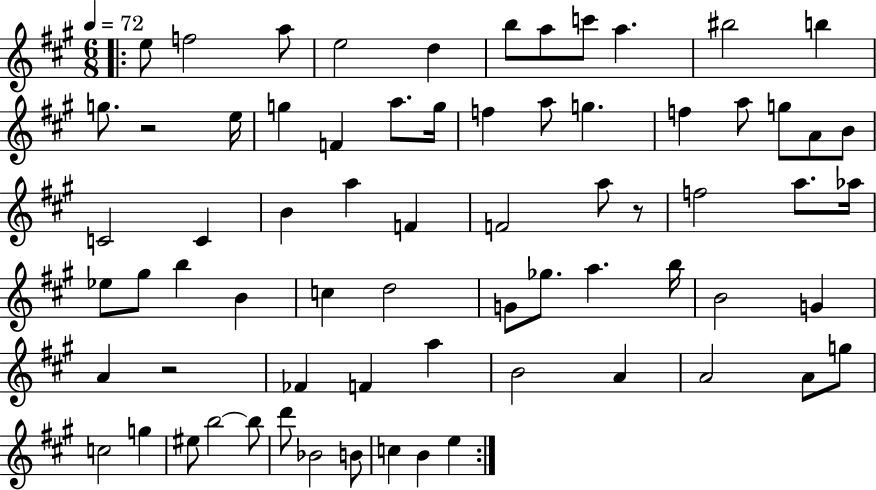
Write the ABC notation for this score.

X:1
T:
M:6/8
L:1/8
Q:1/4=72
K:A
|: e =f4 a | e4 d2 | b a =c' a3 | ^b4 =b2 |
=g3/2 z4 e/2 | =g2 =F2 a3/2 =g/2 | =f2 a =g3 | =f2 a =g A B |
=C4 =C2 | B2 a2 =F2 | =F4 a z | =f4 a3/2 _a/2 |
_e g b2 B2 | =c2 d4 | =G _g3/2 a3 b/2 | B4 =G2 |
A2 z4 | _F2 =F2 a2 | B4 A2 | A4 A =g |
=c4 =g2 | ^e b4- b | d' _B4 =B | =c2 B2 e2 :|